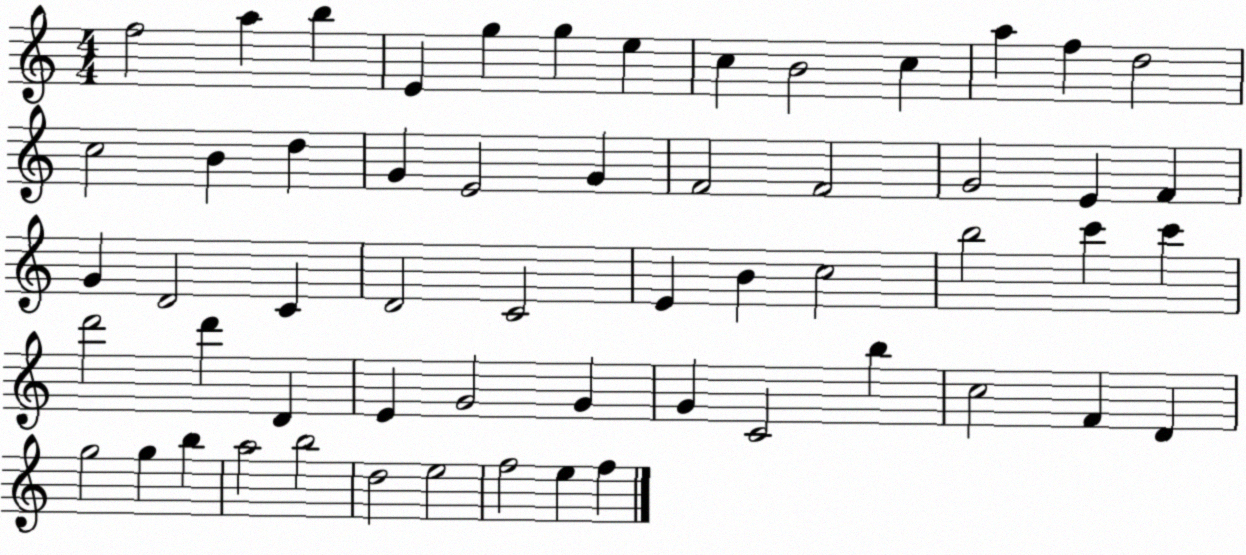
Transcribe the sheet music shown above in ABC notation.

X:1
T:
M:4/4
L:1/8
K:C
f4 a2 b2 | E2 g2 g2 e2 | c2 B4 c2 | a2 f2 d4 |
c4 B2 d2 | G2 E4 G2 | F4 F4 | G4 E2 F2 |
G2 D4 C2 | D4 C4 | E2 B2 c4 | b4 c'2 c'2 |
d'4 d'2 D2 | E2 G4 G2 | G2 C4 b2 | c4 F2 D2 |
g4 g2 b2 | a4 b4 | d4 e4 | f4 e2 f2 |]